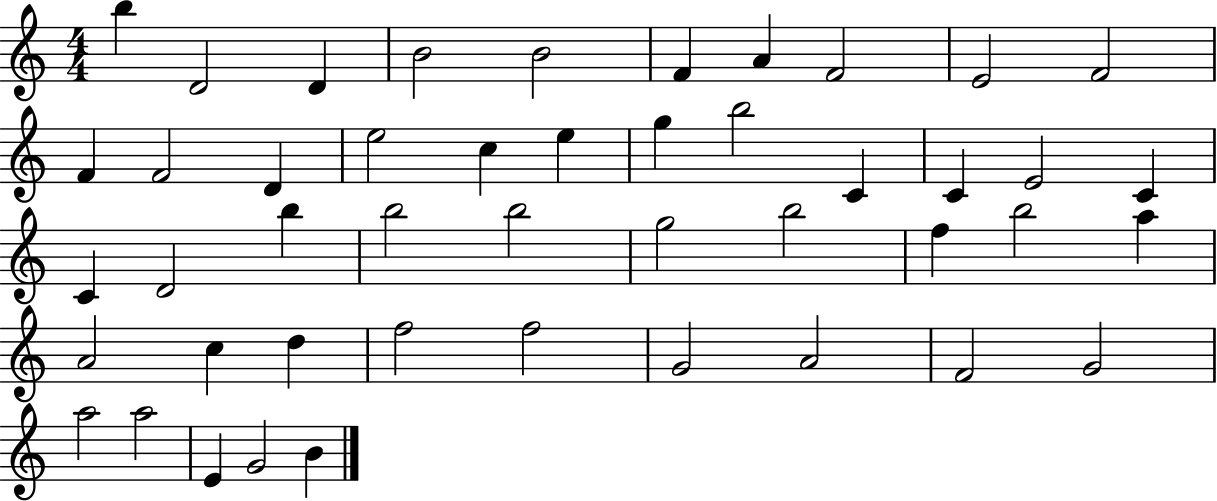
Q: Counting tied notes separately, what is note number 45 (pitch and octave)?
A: G4